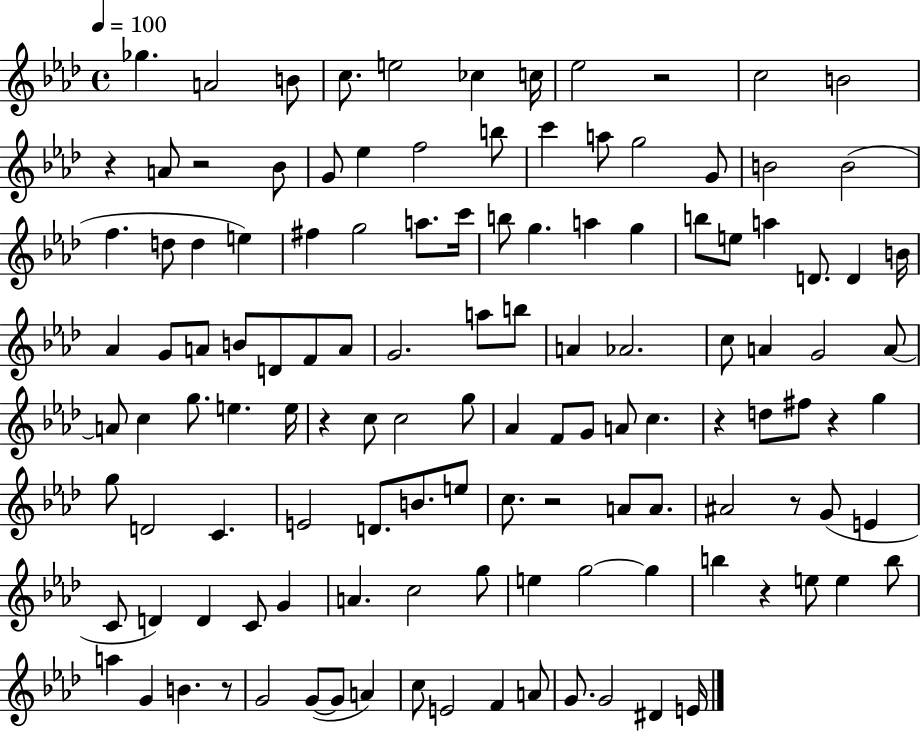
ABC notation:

X:1
T:
M:C
L:1/8
Q:1/4=100
K:Ab
_g3 =A4 =B | c3/2 =e4 _c2 =c/2 | e4 z4 | c4 =B4 |
z2 =A z4 B | G e2 f4 =b | c'2 =a g4 G | =B4 (=B4 |
f3 =d =d2 =e2) | ^f2 g4 =a3/2 c'/2 | =b g3 =a2 g2 | =b =e =a2 =D3/2 =D2 =B/2 |
A2 G =A =B =D F =A | G6 =a =b | =A2 _A6 | c =A2 G4 =A- |
=A c2 g3/2 =e3 =e/2 | z2 c c4 g | A2 F G =A c3 | z2 =d ^f z2 g2 |
g =D4 C3 | =E4 =D3/2 =B3/2 =e | c3/2 z4 =A =A3/2 | ^A4 z (G =E2 |
C =D2) =D2 C G2 | =A3 c4 g | =e2 g4- g2 | =b2 z2 =e =e2 =b |
=a2 G2 =B3 z | G4 (G- G =A2) | c =E4 F2 =A | G3/2 G4 ^D2 =E/2 |]